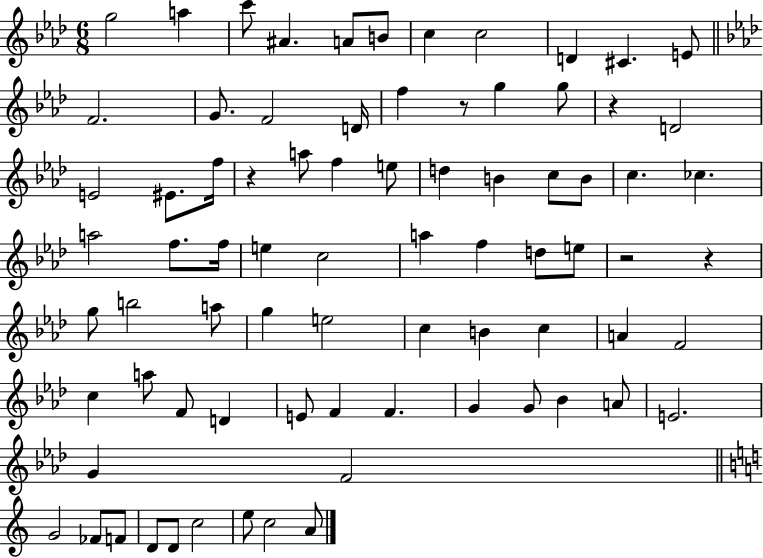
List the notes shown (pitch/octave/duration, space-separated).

G5/h A5/q C6/e A#4/q. A4/e B4/e C5/q C5/h D4/q C#4/q. E4/e F4/h. G4/e. F4/h D4/s F5/q R/e G5/q G5/e R/q D4/h E4/h E#4/e. F5/s R/q A5/e F5/q E5/e D5/q B4/q C5/e B4/e C5/q. Cb5/q. A5/h F5/e. F5/s E5/q C5/h A5/q F5/q D5/e E5/e R/h R/q G5/e B5/h A5/e G5/q E5/h C5/q B4/q C5/q A4/q F4/h C5/q A5/e F4/e D4/q E4/e F4/q F4/q. G4/q G4/e Bb4/q A4/e E4/h. G4/q F4/h G4/h Fb4/e F4/e D4/e D4/e C5/h E5/e C5/h A4/e